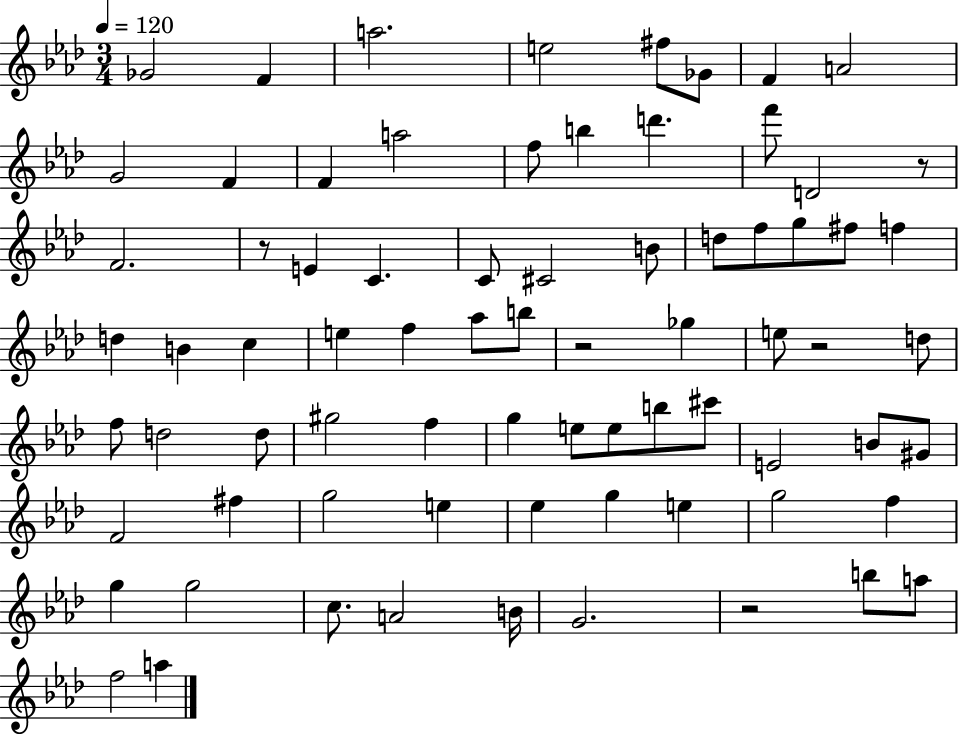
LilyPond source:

{
  \clef treble
  \numericTimeSignature
  \time 3/4
  \key aes \major
  \tempo 4 = 120
  ges'2 f'4 | a''2. | e''2 fis''8 ges'8 | f'4 a'2 | \break g'2 f'4 | f'4 a''2 | f''8 b''4 d'''4. | f'''8 d'2 r8 | \break f'2. | r8 e'4 c'4. | c'8 cis'2 b'8 | d''8 f''8 g''8 fis''8 f''4 | \break d''4 b'4 c''4 | e''4 f''4 aes''8 b''8 | r2 ges''4 | e''8 r2 d''8 | \break f''8 d''2 d''8 | gis''2 f''4 | g''4 e''8 e''8 b''8 cis'''8 | e'2 b'8 gis'8 | \break f'2 fis''4 | g''2 e''4 | ees''4 g''4 e''4 | g''2 f''4 | \break g''4 g''2 | c''8. a'2 b'16 | g'2. | r2 b''8 a''8 | \break f''2 a''4 | \bar "|."
}